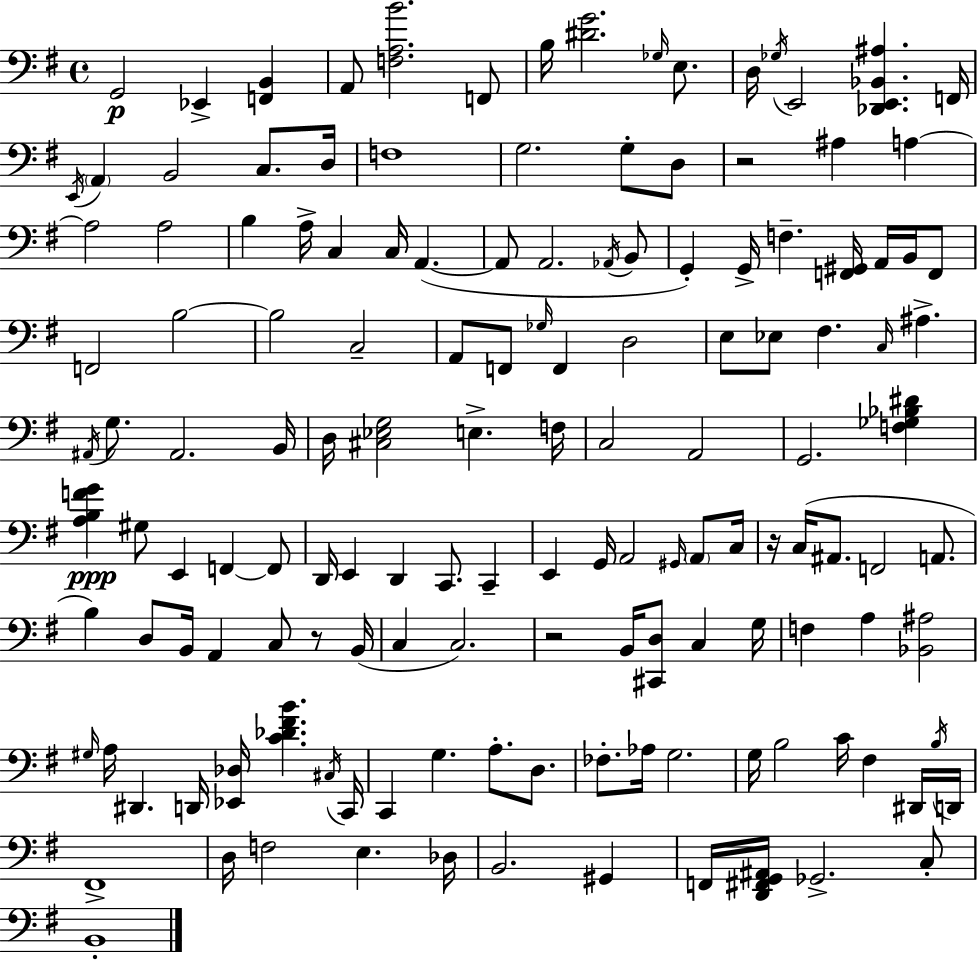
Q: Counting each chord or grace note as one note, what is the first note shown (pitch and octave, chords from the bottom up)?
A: G2